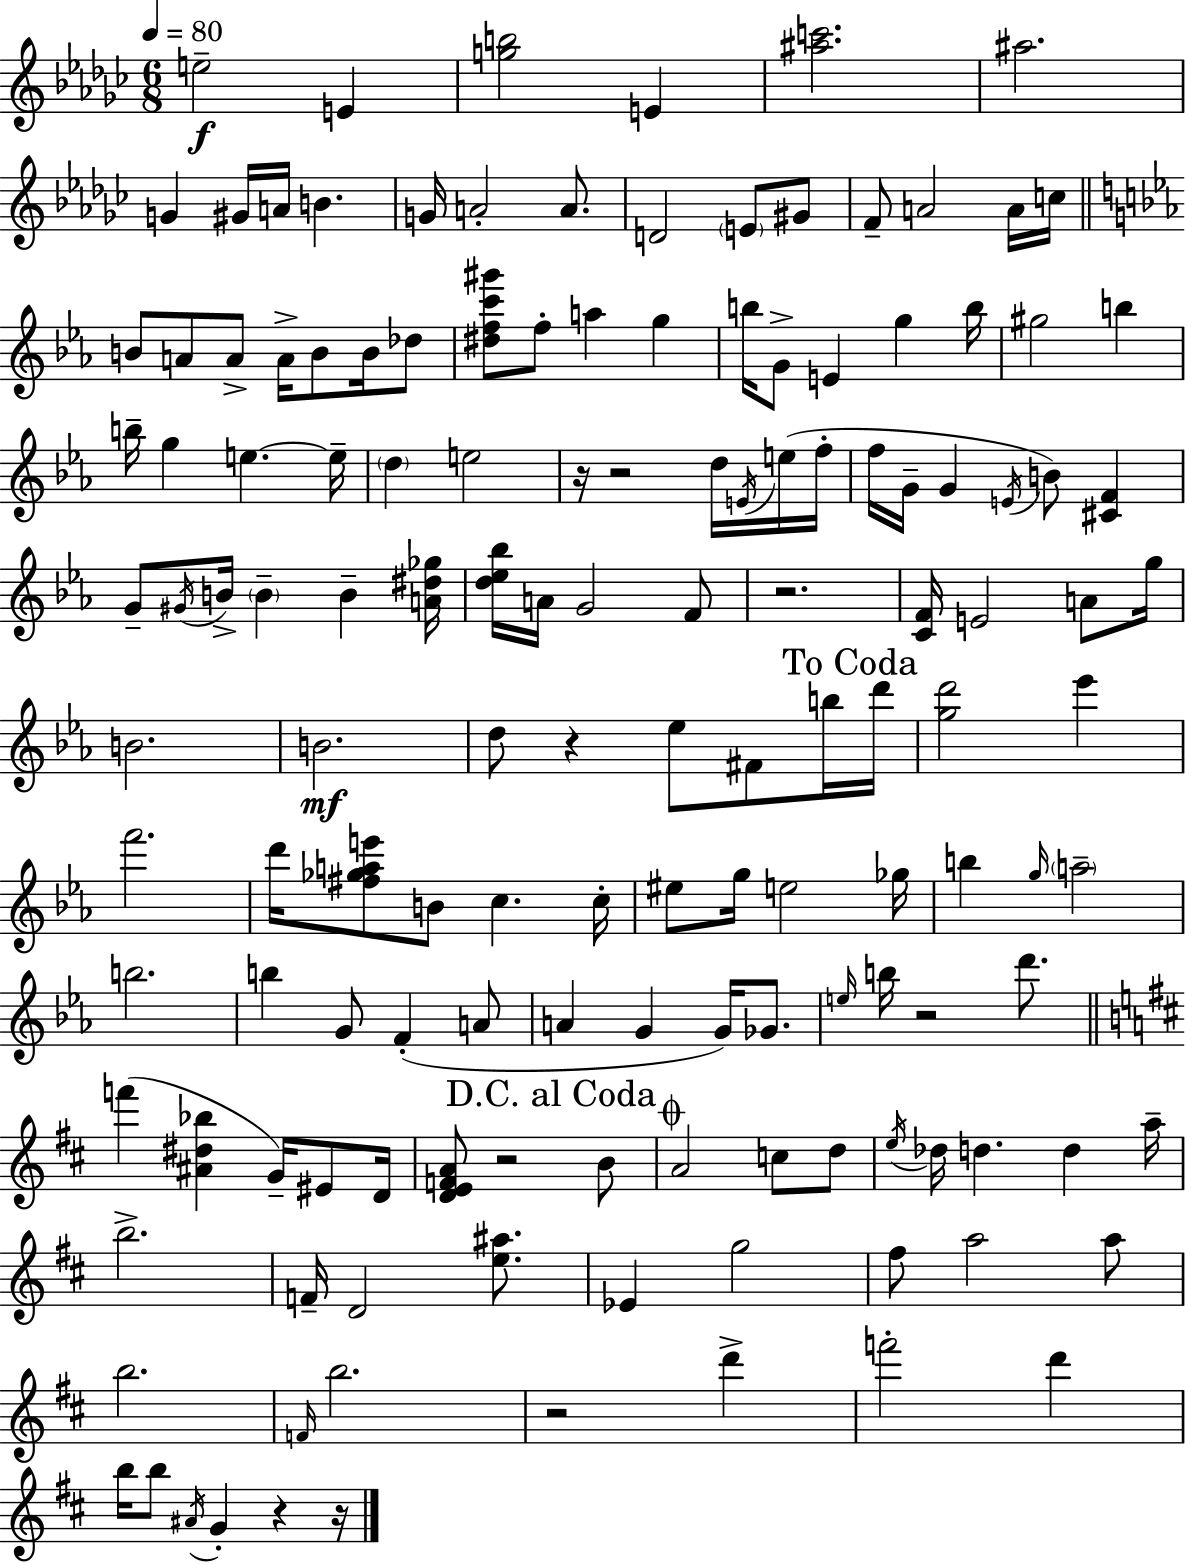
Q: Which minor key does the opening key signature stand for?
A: Eb minor